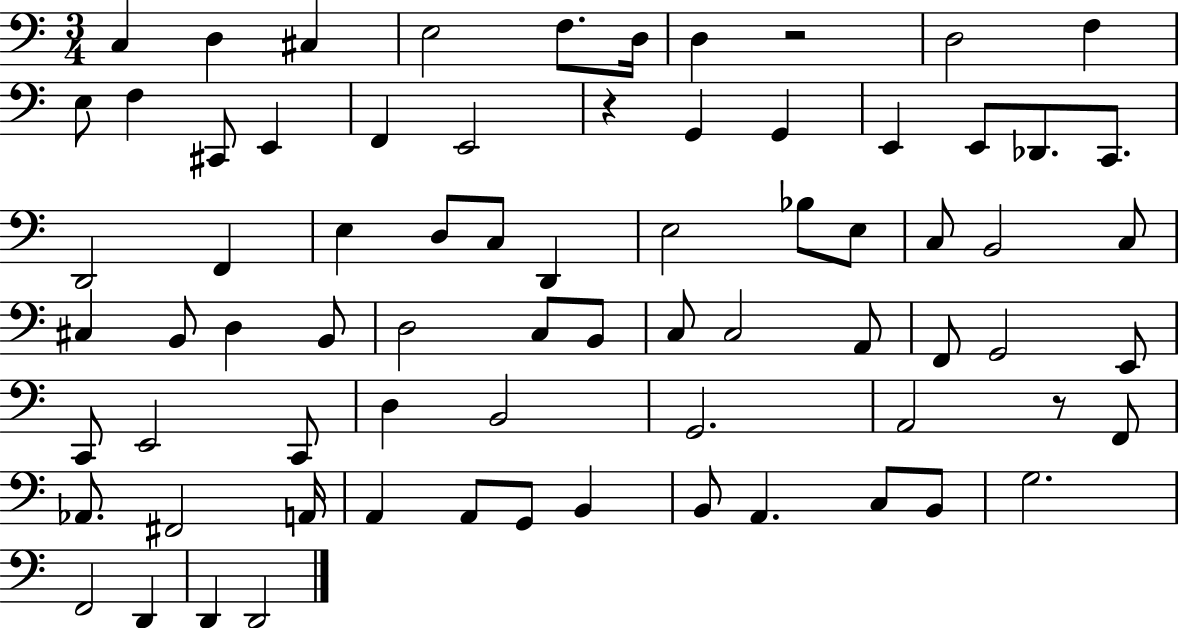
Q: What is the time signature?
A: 3/4